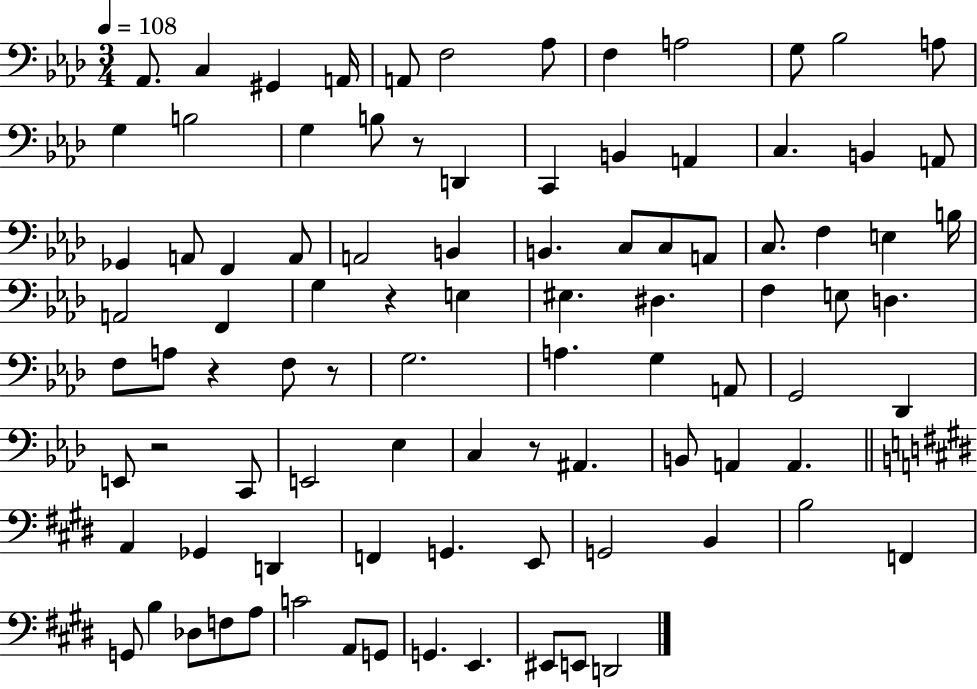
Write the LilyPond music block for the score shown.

{
  \clef bass
  \numericTimeSignature
  \time 3/4
  \key aes \major
  \tempo 4 = 108
  aes,8. c4 gis,4 a,16 | a,8 f2 aes8 | f4 a2 | g8 bes2 a8 | \break g4 b2 | g4 b8 r8 d,4 | c,4 b,4 a,4 | c4. b,4 a,8 | \break ges,4 a,8 f,4 a,8 | a,2 b,4 | b,4. c8 c8 a,8 | c8. f4 e4 b16 | \break a,2 f,4 | g4 r4 e4 | eis4. dis4. | f4 e8 d4. | \break f8 a8 r4 f8 r8 | g2. | a4. g4 a,8 | g,2 des,4 | \break e,8 r2 c,8 | e,2 ees4 | c4 r8 ais,4. | b,8 a,4 a,4. | \break \bar "||" \break \key e \major a,4 ges,4 d,4 | f,4 g,4. e,8 | g,2 b,4 | b2 f,4 | \break g,8 b4 des8 f8 a8 | c'2 a,8 g,8 | g,4. e,4. | eis,8 e,8 d,2 | \break \bar "|."
}